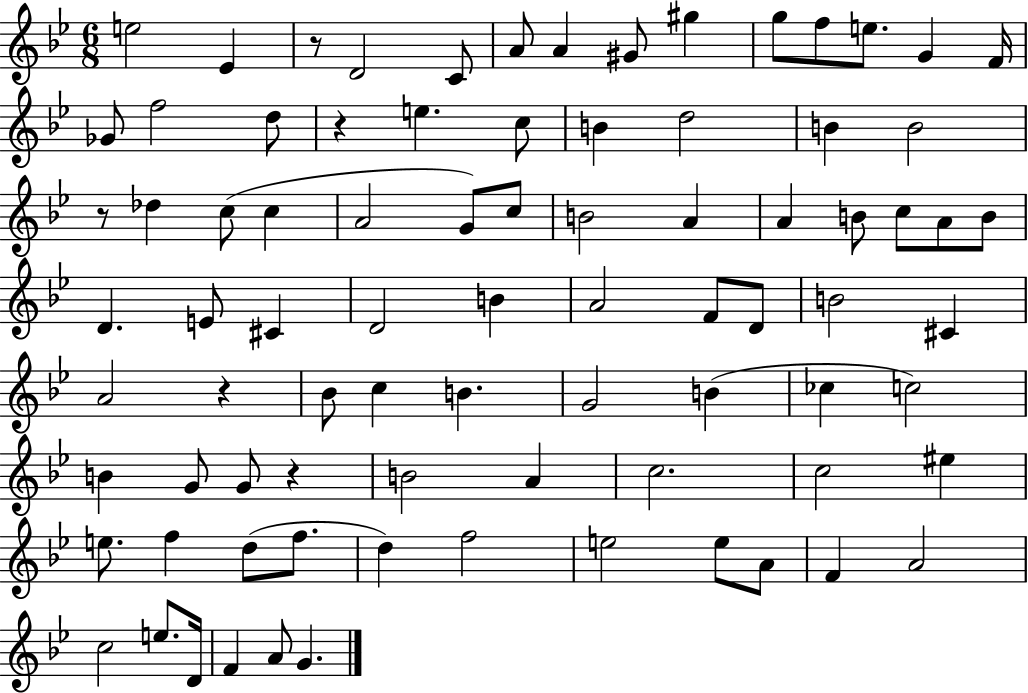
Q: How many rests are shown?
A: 5